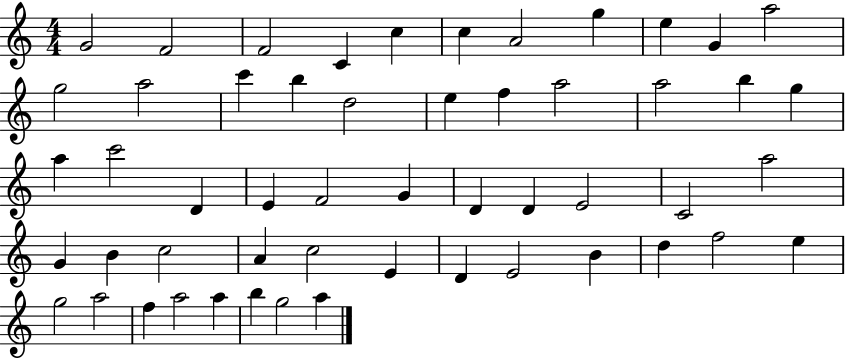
{
  \clef treble
  \numericTimeSignature
  \time 4/4
  \key c \major
  g'2 f'2 | f'2 c'4 c''4 | c''4 a'2 g''4 | e''4 g'4 a''2 | \break g''2 a''2 | c'''4 b''4 d''2 | e''4 f''4 a''2 | a''2 b''4 g''4 | \break a''4 c'''2 d'4 | e'4 f'2 g'4 | d'4 d'4 e'2 | c'2 a''2 | \break g'4 b'4 c''2 | a'4 c''2 e'4 | d'4 e'2 b'4 | d''4 f''2 e''4 | \break g''2 a''2 | f''4 a''2 a''4 | b''4 g''2 a''4 | \bar "|."
}